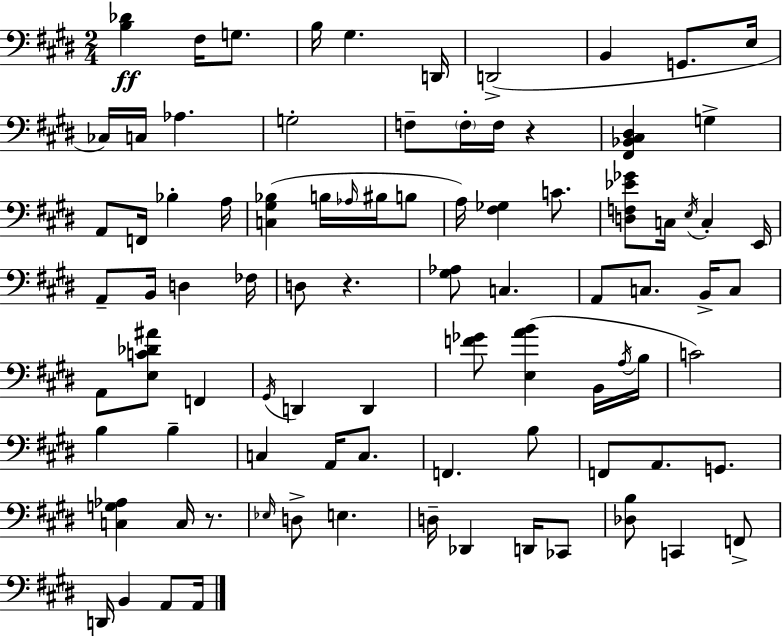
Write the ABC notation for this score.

X:1
T:
M:2/4
L:1/8
K:E clef=bass
!ff![B,_D]2 F,/2 =G,3/2 | B,/2 G,3 =D,,/2 | (!accent!=D,,4 | B,,2 =G,,3/2 E,/2 |
_C,/2) =C,/2 _A,3 | .=G,4 | !tenuto!=F, .=F,/2 =F,/2 z2 | [F,,_B,,C,D,]2 !accent!=G,2 |
A,, =F,,/2 ._B,2 A,/2 | ([=C,G,_B,]2 =B,/2 {_A,/2} ^B,/2 =B, | A,/2) [F,_G,]2 =C3/2 | [=D,=F,_E_G] =C,/2 {/=E,/2} .=C,2 =E,,/2 |
!tenuto!A,, B,,/2 =D,2 _F,/2 | =D, z3 | [G,_A,] =C,3 | A,, =C,3/2 !accent!B,,/2 =C, |
A,, [E,=C_D^A] =F,,2 | {/G,,/2} =D,,2 =D,,2 | [=F_G] ([E,AB]2 B,,/2 {/A,/2} B,/2 | =C4) |
B,2 !tenuto!B,2 | =C,2 A,,/2 =C,3/2 | =F,,3 B, | =F,, A,,3/2 =G,,3/2 |
[=C,=G,_A,]2 =C,/2 z3/2 | {_E,/2} !accent!=D, =E,3 | !tenuto!=D,/2 _D,,2 =D,,/2 _C,, | [_D,B,] =C,,2 !accent!=F,, |
=D,,/2 B,,2 A,, A,,/2 |]